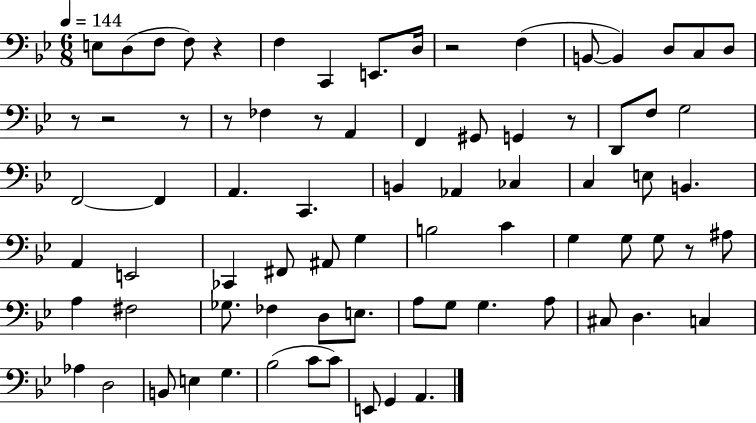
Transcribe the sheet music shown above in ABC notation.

X:1
T:
M:6/8
L:1/8
Q:1/4=144
K:Bb clef=bass
=E, (D, F, F,) z2 | F,2 C,,2 =E,,3/2 D,/2 | z4 (F,2 | =B,,- =B,,2) D, C, D, |
z z4 z | z _F,2 z A,,2 | F,,2 ^G,, =G,,2 z | D,, F, G,4 |
F,,4- F,,2 | A,,3 C,,3 | =B,,2 _A,,2 _C,2 | C,2 =E, =B,,3 |
A,,2 =E,,4 | _C,,2 ^F,, ^A,, G,2 | =B,4 C2 | G,2 G, G, z ^A, |
A,2 ^F,4 | _G,3/2 _F,2 D, =E,3/2 | A, G, G,3 A, | ^C, D,3 =C,2 |
_A,2 D,4 | =B,, =E,2 G,3 | (B,4 C C) | =E,, G,,2 A,,3 |]